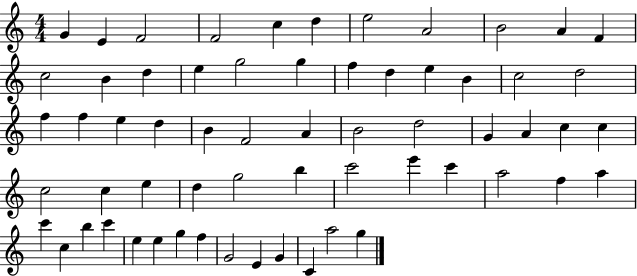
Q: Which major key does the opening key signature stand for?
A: C major